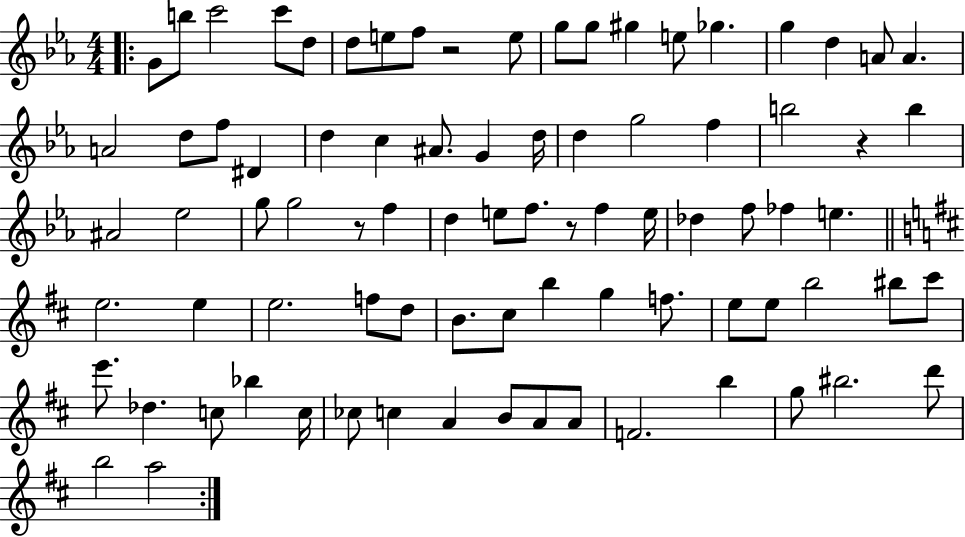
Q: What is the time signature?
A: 4/4